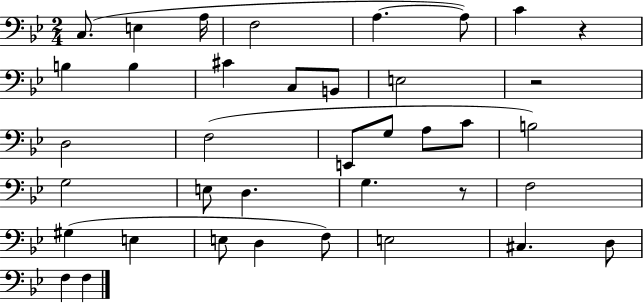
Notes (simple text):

C3/e. E3/q A3/s F3/h A3/q. A3/e C4/q R/q B3/q B3/q C#4/q C3/e B2/e E3/h R/h D3/h F3/h E2/e G3/e A3/e C4/e B3/h G3/h E3/e D3/q. G3/q. R/e F3/h G#3/q E3/q E3/e D3/q F3/e E3/h C#3/q. D3/e F3/q F3/q